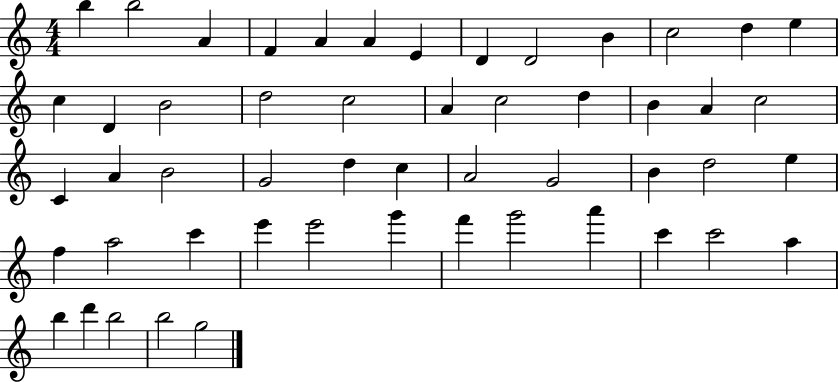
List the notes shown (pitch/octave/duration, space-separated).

B5/q B5/h A4/q F4/q A4/q A4/q E4/q D4/q D4/h B4/q C5/h D5/q E5/q C5/q D4/q B4/h D5/h C5/h A4/q C5/h D5/q B4/q A4/q C5/h C4/q A4/q B4/h G4/h D5/q C5/q A4/h G4/h B4/q D5/h E5/q F5/q A5/h C6/q E6/q E6/h G6/q F6/q G6/h A6/q C6/q C6/h A5/q B5/q D6/q B5/h B5/h G5/h